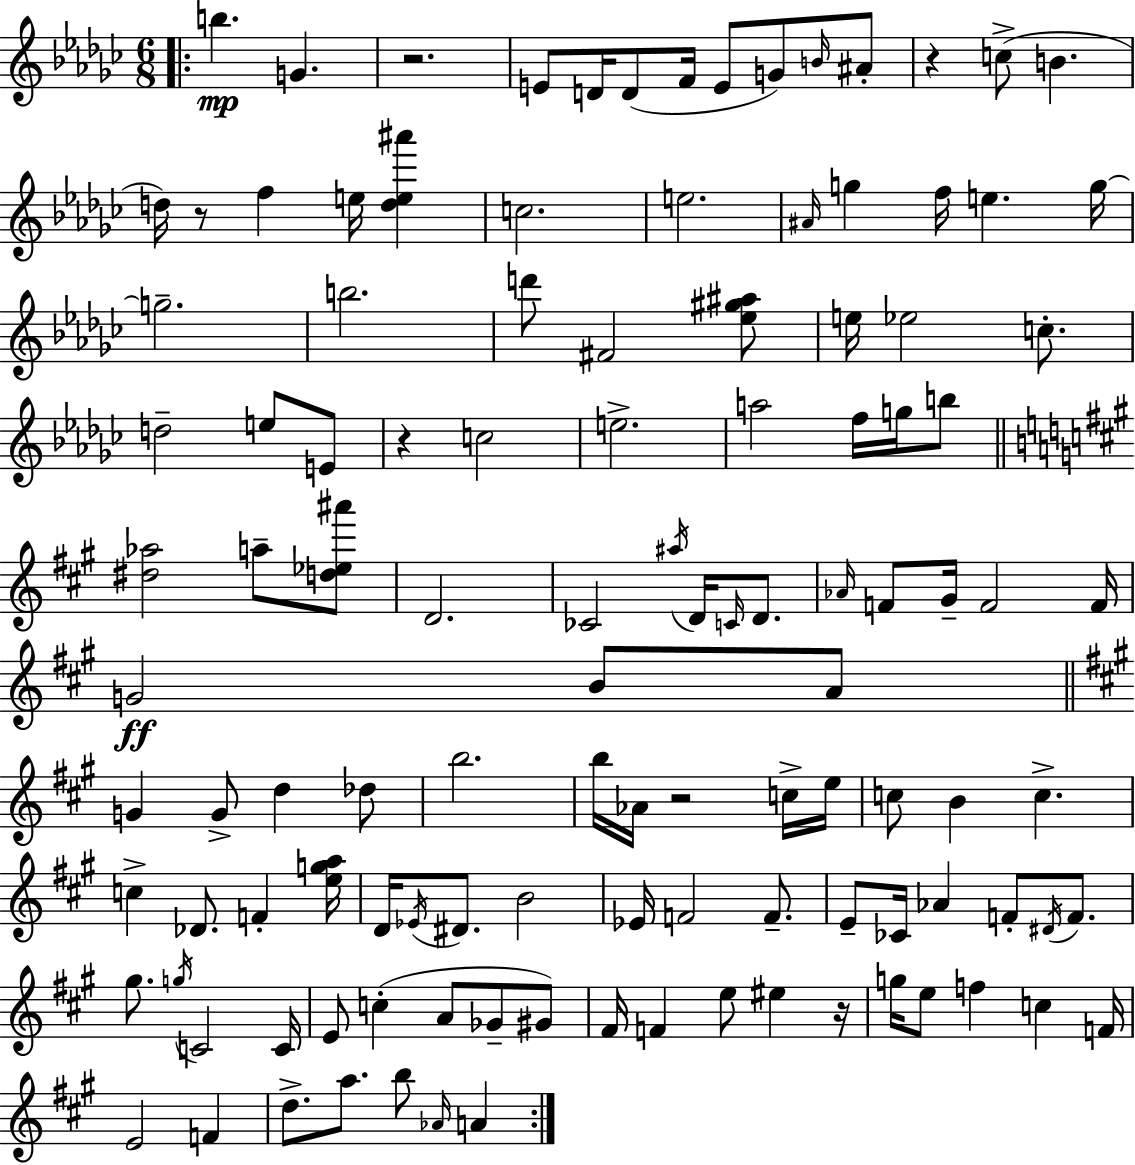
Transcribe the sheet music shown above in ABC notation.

X:1
T:
M:6/8
L:1/8
K:Ebm
|: !mp!=b3 =G3 | z6 | =E =D/2 (=D F/2 =E =G) {=B/2} .^A | z2 (!accent!=c =B3 |
=d/2) z f2 =e/2 [=d=e^a']2 | =c6 | =e6 | {^A/2} =g2 f/2 =e3 =g/2- |
!tenuto!=g6 | =b6 | =d' ^F4 [e^g^a] | =e/2 _e4 .=c3/2 |
!tenuto!=d4 =e =E | z2 =c4 | !accent!=e6 | =a4 f/2 =g/2 =b ||
K:A
[^d_a]4 !tenuto!=a [=d_e^a'] | D6 | _C4 {/^a/2} D/2 {=C/2} D3/2 | {_A/2} =F !tenuto!G/2 =F4 =F/2 |
!ff!=G4 B A ||
K:A
=G2 !accent!=G d2 _d | b6 | b/2 _A/2 z4 !accent!=c/2 e/2 | =c B2 !accent!=c3 |
!accent!=c2 _D3/2 .=F2 [e=ga]/2 | D/2 {/_E/2} ^D3/2 B4 | _E/2 =F4 !tenuto!=F3/2 | !tenuto!E _C/2 _A2 .=F {/^D/2} =F3/2 |
g3/2 {/=g/2} =C4 =C/2 | E (.=c2 A !tenuto!_G ^G) | F/2 =F2 e ^e2 z/2 | =g/2 e =f2 =c2 =F/2 |
E4 =F2 | !accent!d3/2 a3/2 b {_A/2} =A2 :|